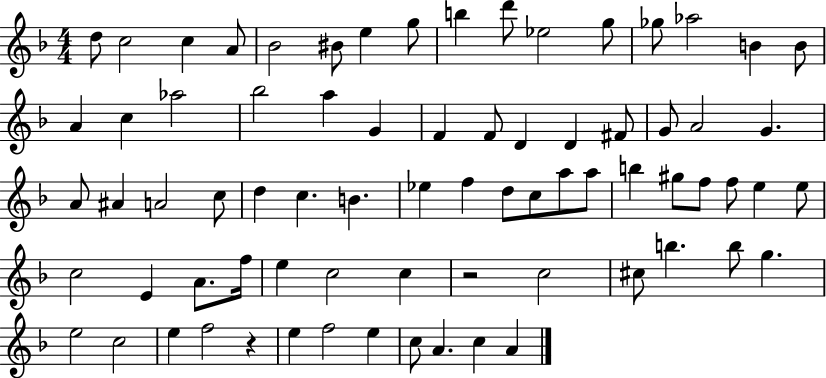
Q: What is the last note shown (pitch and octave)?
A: A4